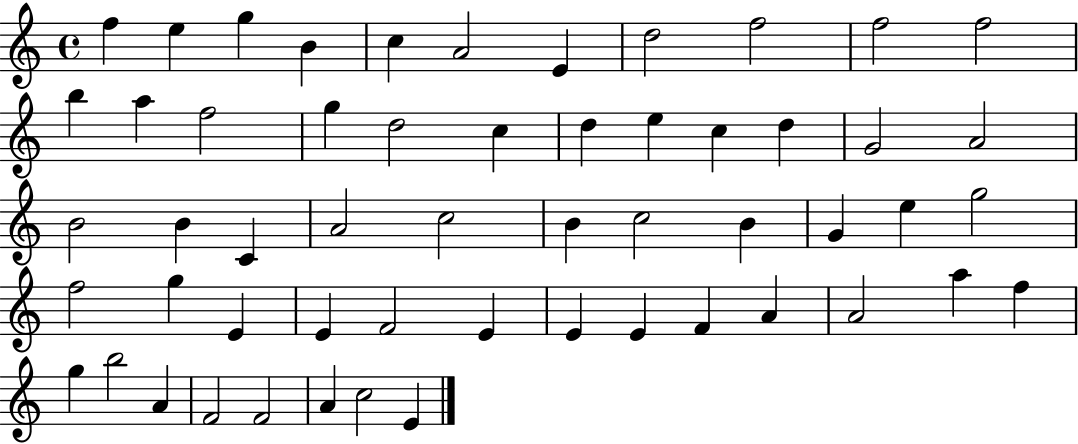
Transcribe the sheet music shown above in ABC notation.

X:1
T:
M:C
L:1/8
K:C
f2 e2 g2 B2 | c2 A4 E2 | d4 f4 | f4 f4 |
b2 a2 f4 | g2 d4 c2 | d2 e2 c2 d2 | G4 A4 |
B4 B2 C2 | A4 c4 | B2 c4 B2 | G2 e2 g4 |
f4 g2 E2 | E2 F4 E2 | E2 E2 F2 A2 | A4 a2 f2 |
g2 b4 A2 | F4 F4 | A2 c4 E2 |]